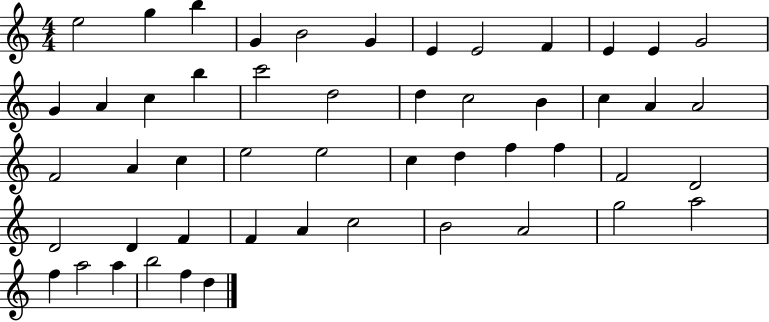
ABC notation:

X:1
T:
M:4/4
L:1/8
K:C
e4 g2 b2 | G2 B4 G2 | E2 E4 F2 | E2 E2 G4 |
G2 A2 c2 b2 | c'4 d4 | d2 c4 B2 | c2 A2 A4 |
F4 A2 c2 | e4 e4 | c2 d2 f2 f2 | F4 D4 |
D4 D2 F2 | F2 A2 c4 | B4 A4 | g4 a4 |
f2 a4 a2 | b4 f2 d2 |]